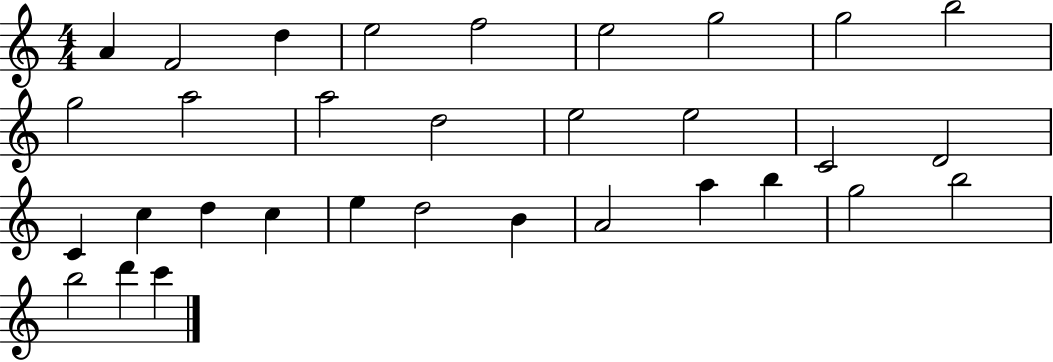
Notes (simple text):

A4/q F4/h D5/q E5/h F5/h E5/h G5/h G5/h B5/h G5/h A5/h A5/h D5/h E5/h E5/h C4/h D4/h C4/q C5/q D5/q C5/q E5/q D5/h B4/q A4/h A5/q B5/q G5/h B5/h B5/h D6/q C6/q